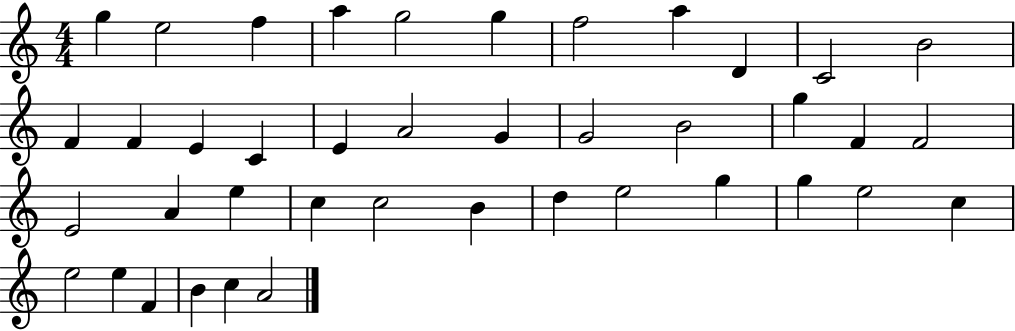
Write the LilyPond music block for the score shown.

{
  \clef treble
  \numericTimeSignature
  \time 4/4
  \key c \major
  g''4 e''2 f''4 | a''4 g''2 g''4 | f''2 a''4 d'4 | c'2 b'2 | \break f'4 f'4 e'4 c'4 | e'4 a'2 g'4 | g'2 b'2 | g''4 f'4 f'2 | \break e'2 a'4 e''4 | c''4 c''2 b'4 | d''4 e''2 g''4 | g''4 e''2 c''4 | \break e''2 e''4 f'4 | b'4 c''4 a'2 | \bar "|."
}